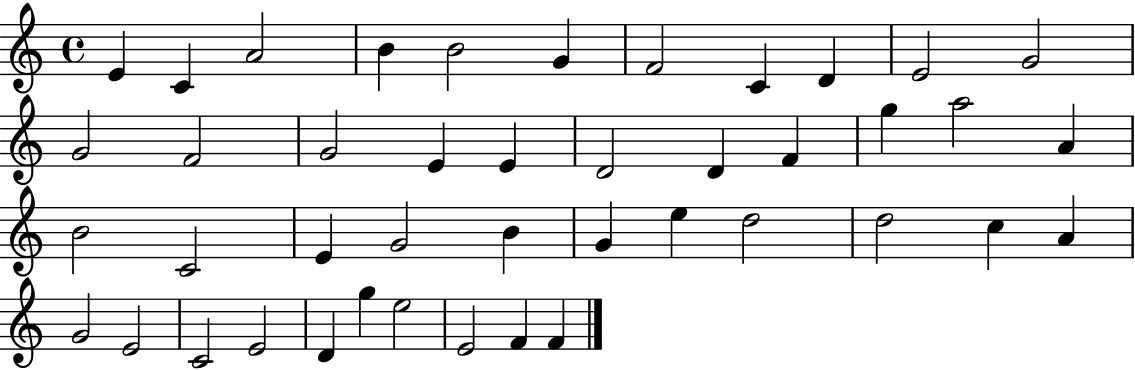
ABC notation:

X:1
T:
M:C
L:1/8
K:C
E2 C2 A4 | B2 B4 G2 | F4 C2 D2 | E4 G4 |
G4 F4 | G4 E2 E2 | D4 D2 F2 | g2 a4 A2 |
B4 C4 | E2 G4 B2 | G2 e2 d4 | d4 c2 A2 |
G4 E4 | C4 E4 | D2 g2 e4 | E4 F2 F2 |]